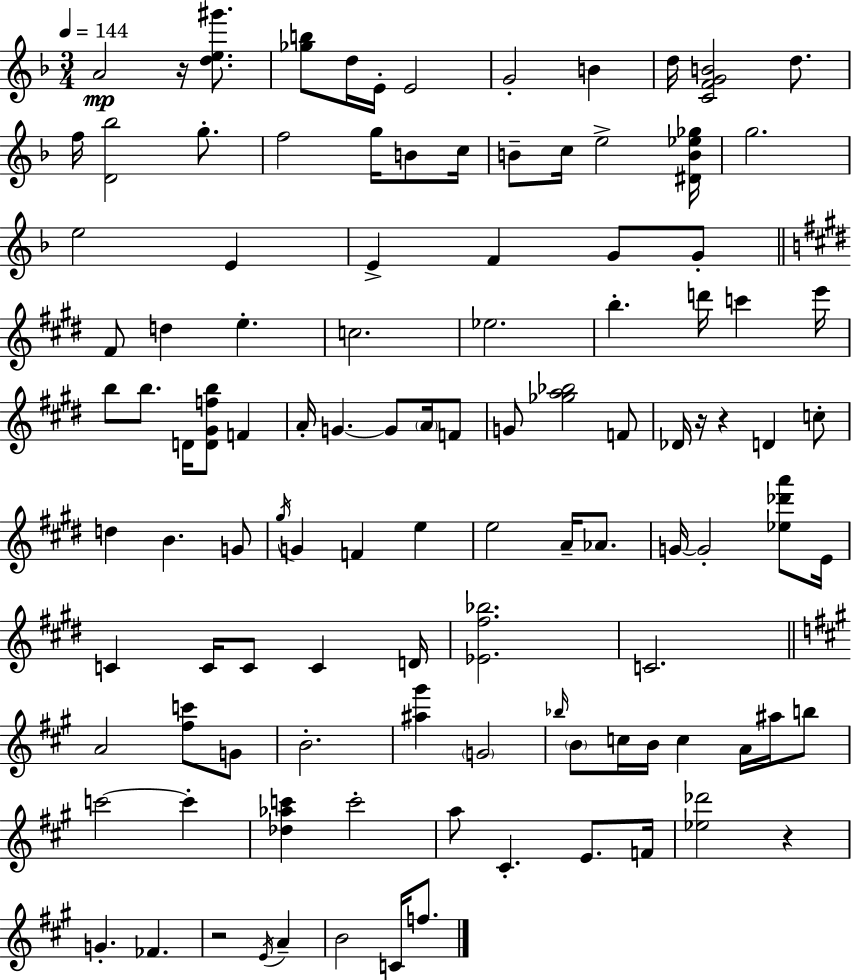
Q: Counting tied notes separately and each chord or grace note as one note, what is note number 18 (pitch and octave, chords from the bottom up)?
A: C5